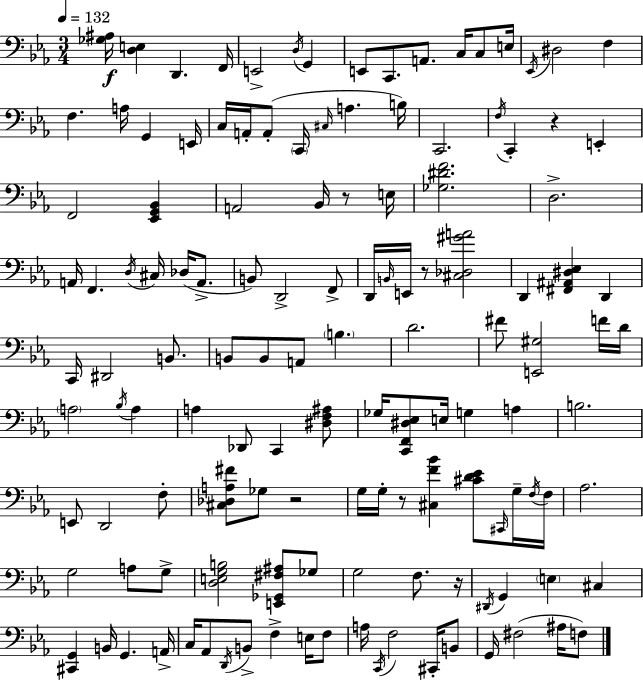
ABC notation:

X:1
T:
M:3/4
L:1/8
Q:1/4=132
K:Cm clef=bass
!f![_G,^A,]/2 [D,=E,]2 D,,3 F,,/2 | !accent!=E,,4 {/D,/2} G,,2 | =E,, C,,3/2 =A,,3/2 C,/2 C, =E,/2 | {/E,,/2} ^D,4 F,2 |
F,3 =A,/2 G,,2 =E,,/2 | C,/2 .=A,,/2 (.=A,, C,,/2 {^C,/2} =A,3 =B,/2) | C,,6 | {/F,/2} .C,,2 z2 .=E,,2 |
F,,4 [E,,G,,B,,]2 | =A,,4 B,,/2 z =E,/2 | [_G,^DF]6 | !accent!D,6 |
=A,,/2 F,,3 {/D,/2} ^C,/2 (_D,/2 !accent!=A,,3/2 | =B,,) !accent!D,,4 !accent!F,, | D,,/2 {=B,,/2} =E,,/2 z [^C,_D,^G=A]4 | D,,2 [^F,,^A,,^D,E,]2 =D,,2 |
C,,/2 ^D,,4 =B,,3/2 | =B,, =B,, =A,, =B,3 | D6 | ^F [=E,,^G,]4 =F/2 D/2 |
=A,4 {/B,/2} =A,2 | =A,2 _D,, C,,2 [^D,F,^A,] | _G,/2 [C,,F,,^D,E,] =E,/2 =G,2 =A,2 | =B,6 |
=E,, D,,4 .F, | [^C,_D,=A,^F] _G, z4 | G,/2 .G,/2 z [^C,FB]2 [^CDE] {^C,,/2} !tenuto!G,/2 {/F,/2} F,/2 | A,6 |
G,4 =A, !accent!G, | [D,=E,G,=B,]4 [=E,,_G,,^F,^A,] _G, | G,4 F,3/2 z/2 | {/^D,,/2} G,,2 =E,2 ^C,2 |
[^C,,G,,]2 =B,,/2 G,,3 !accent!=A,,/2 | C,/2 A,, {/D,,/2} !accent!=B,, !accent!F,2 =E,/2 F, | =A,/2 {/C,,/2} F,4 .^C,,/2 =B,, | G,,/2 (^F,4 ^A,/2 =F,) |]